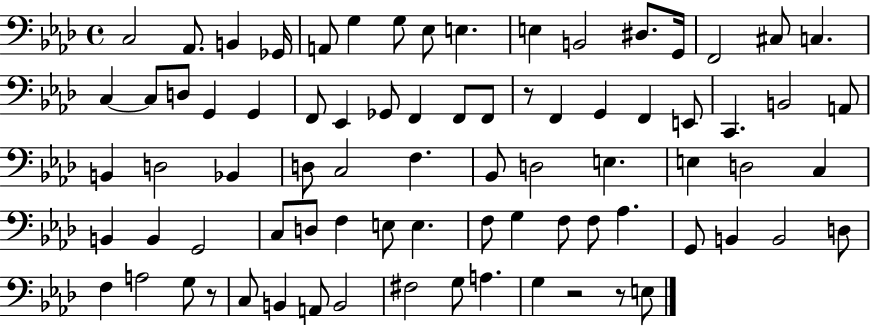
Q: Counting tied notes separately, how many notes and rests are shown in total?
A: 79